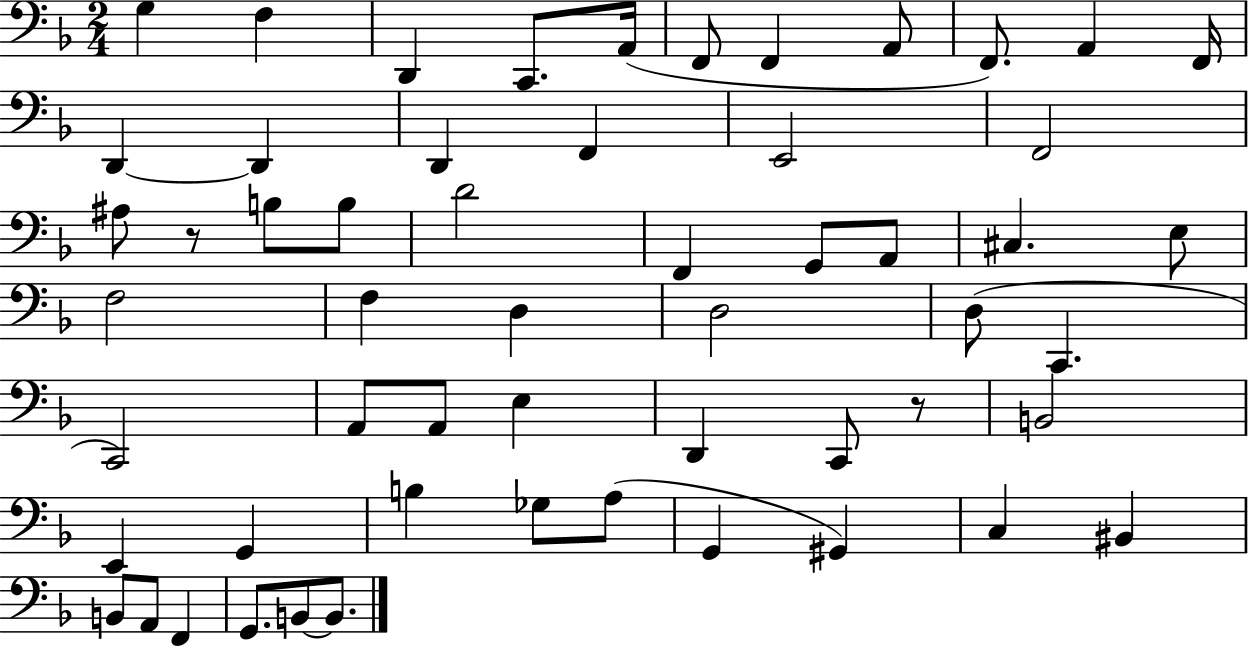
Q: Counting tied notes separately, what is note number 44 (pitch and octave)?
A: A3